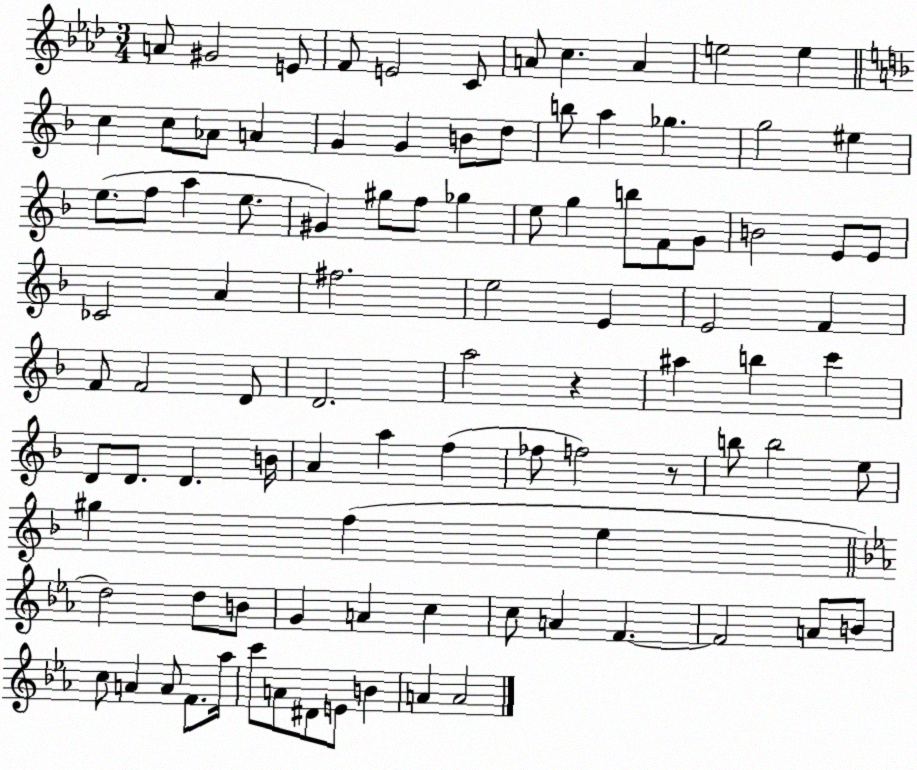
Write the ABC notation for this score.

X:1
T:
M:3/4
L:1/8
K:Ab
=A ^G4 =E | F =E4 C | =A c3 =A2 | =e4 =e2 ||
K:Dm
c2 c _A =A2 | G2 G2 =B d | =b a2 _g3 | g4 ^e2 |
(e3/2 f a2 e3/2 | ^G2) ^g f _g2 | e g2 =b F G | =B4 E E |
_C4 A2 | ^f6 | e4 E2 | E4 F2 |
F F4 D | D6 | a4 z2 | ^a2 =b2 c'2 |
D D3/2 D3 =B/2 | A2 a2 (f2 | _f =f4) z | =b =b4 e |
^g2 (f2 e2 ||
K:Cm
d4) d =B | G2 =A2 c2 | c =A2 F3- | F4 =A =B |
c =A2 =A F3/2 _a/2 | c' =A ^D =E =B2 | =A2 =A4 |]